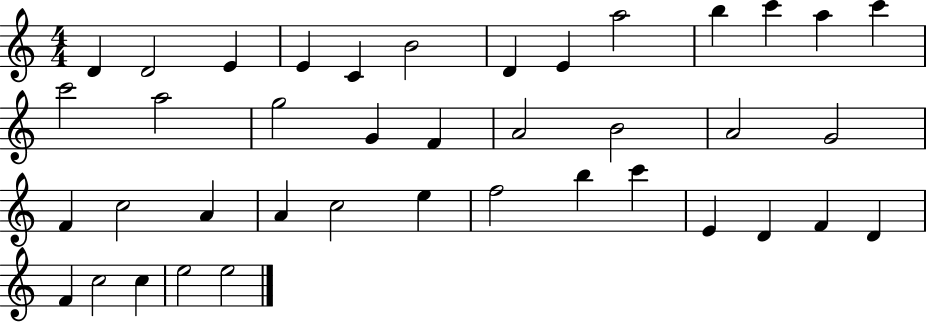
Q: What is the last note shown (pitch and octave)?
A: E5